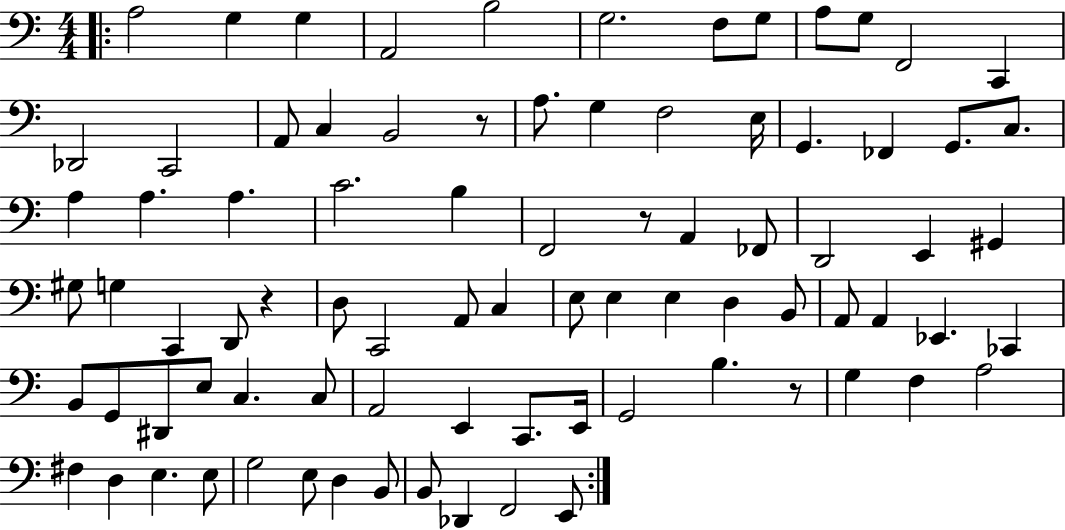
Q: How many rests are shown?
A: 4